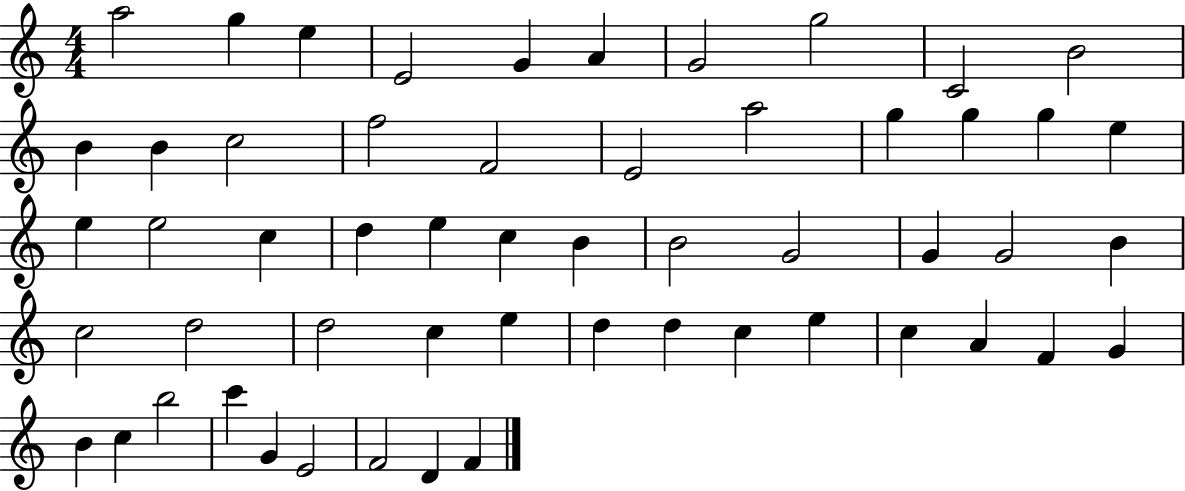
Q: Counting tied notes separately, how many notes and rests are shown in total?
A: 55